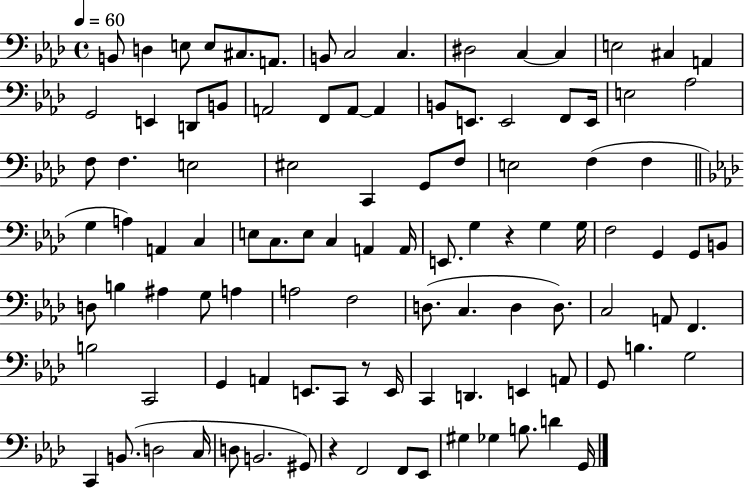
{
  \clef bass
  \time 4/4
  \defaultTimeSignature
  \key aes \major
  \tempo 4 = 60
  b,8 d4 e8 e8 cis8. a,8. | b,8 c2 c4. | dis2 c4~ c4 | e2 cis4 a,4 | \break g,2 e,4 d,8 b,8 | a,2 f,8 a,8~ a,4 | b,8 e,8. e,2 f,8 e,16 | e2 aes2 | \break f8 f4. e2 | eis2 c,4 g,8 f8 | e2 f4( f4 | \bar "||" \break \key aes \major g4 a4) a,4 c4 | e8 c8. e8 c4 a,4 a,16 | e,8. g4 r4 g4 g16 | f2 g,4 g,8 b,8 | \break d8 b4 ais4 g8 a4 | a2 f2 | d8.( c4. d4 d8.) | c2 a,8 f,4. | \break b2 c,2 | g,4 a,4 e,8. c,8 r8 e,16 | c,4 d,4. e,4 a,8 | g,8 b4. g2 | \break c,4 b,8.( d2 c16 | d8 b,2. gis,8) | r4 f,2 f,8 ees,8 | gis4 ges4 b8. d'4 g,16 | \break \bar "|."
}